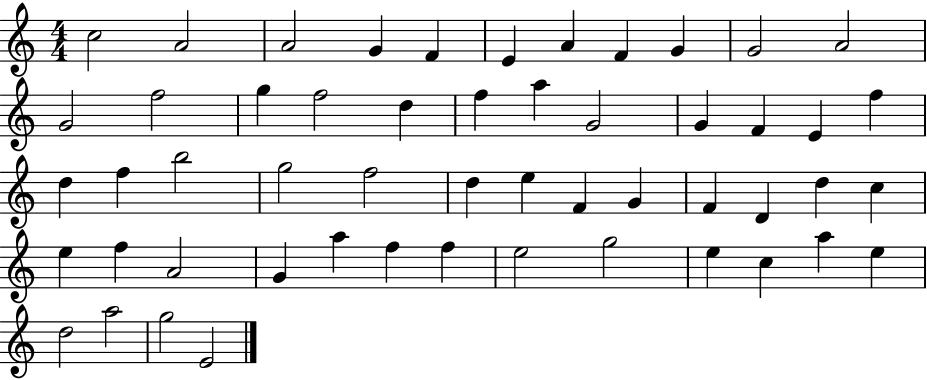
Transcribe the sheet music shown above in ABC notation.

X:1
T:
M:4/4
L:1/8
K:C
c4 A4 | A4 G2 F2 | E2 A2 F2 G2 | G4 A4 |
G4 f4 | g2 f4 d2 | f2 a2 G4 | G2 F2 E2 f2 |
d2 f2 b4 | g4 f4 | d2 e2 F2 G2 | F2 D2 d2 c2 |
e2 f2 A4 | G2 a2 f2 f2 | e4 g4 | e2 c2 a2 e2 |
d4 a4 | g4 E4 |]